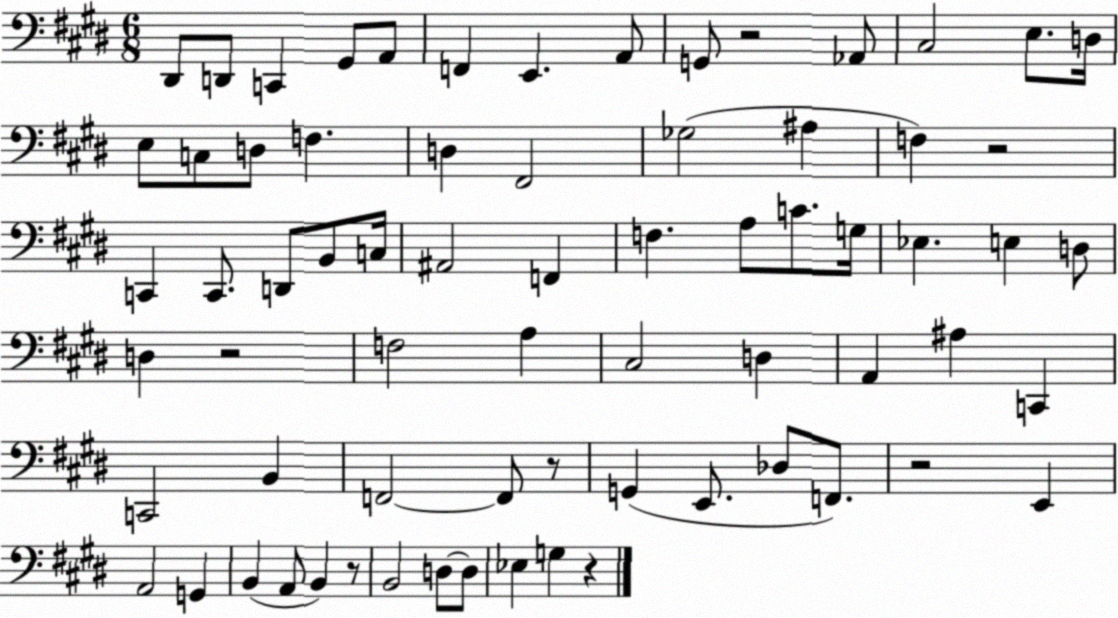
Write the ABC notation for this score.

X:1
T:
M:6/8
L:1/8
K:E clef=bass
D,, =D,, =C,,2 G,, A,, | =F,,2 E,,3 A,, | =G,, z4 _A,, | C,4 E,3/2 =D,/2 |
E, =C, =D, =F,3 | =D,2 F,,4 | (_G,4 ^A,2 | =F,2) z4 |
=C,,2 =C,,3/2 =D,, B,, =C,/2 | ^A,,4 =F,,2 | =F,3 A, =C3/2 =G,/2 | _E,3 =E,2 =D, |
=D,2 z4 | =F,4 A,2 | C,4 =D,2 | A,,2 ^A,2 =C,,2 |
=C,,4 B,,2 | =F,,4- =F,, z | (=G,,2 E,,3/2 _D, =F,,3/2) | z4 E,,2 |
A,,4 =G,,2 | (B,,2 A,, B,,2) z | B,,4 =D,- =D, | _E,2 =G,2 z2 |]